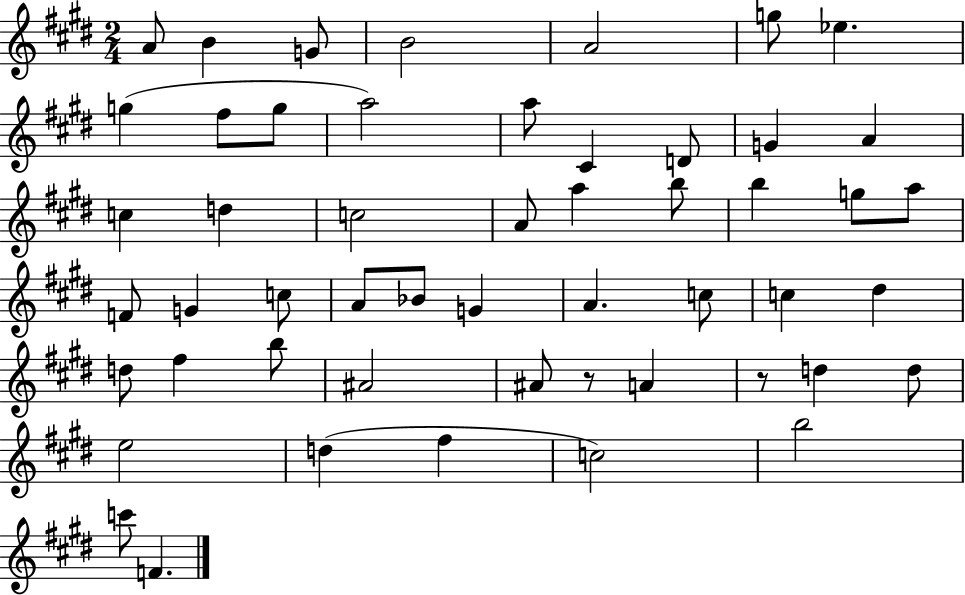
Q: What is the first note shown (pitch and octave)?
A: A4